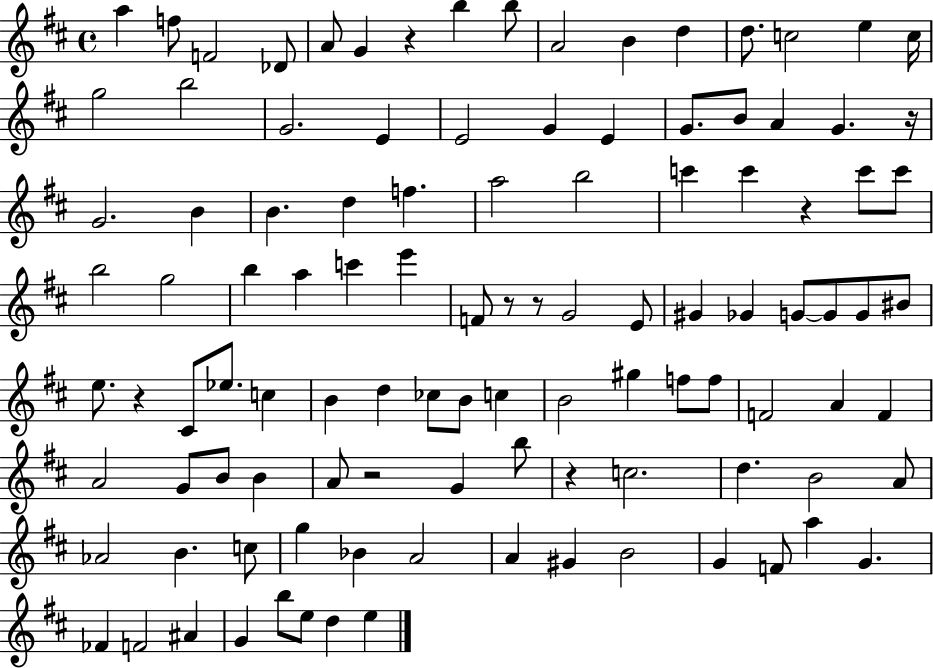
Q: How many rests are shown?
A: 8